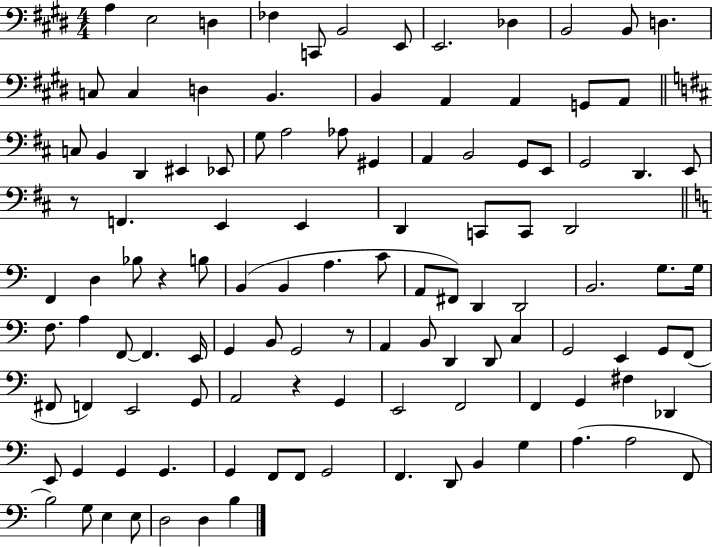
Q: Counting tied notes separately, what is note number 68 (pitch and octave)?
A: A2